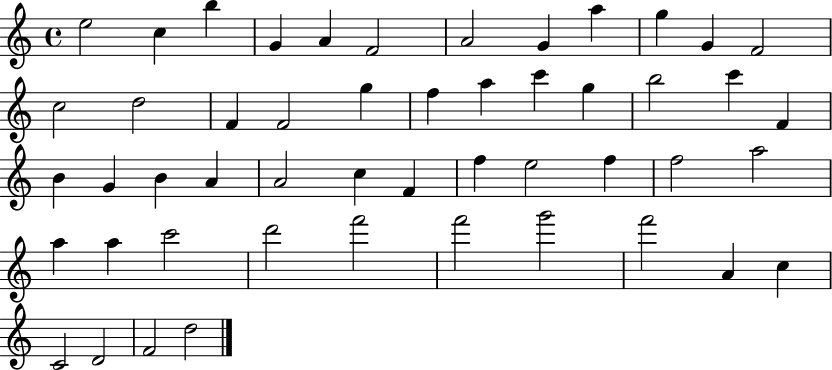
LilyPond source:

{
  \clef treble
  \time 4/4
  \defaultTimeSignature
  \key c \major
  e''2 c''4 b''4 | g'4 a'4 f'2 | a'2 g'4 a''4 | g''4 g'4 f'2 | \break c''2 d''2 | f'4 f'2 g''4 | f''4 a''4 c'''4 g''4 | b''2 c'''4 f'4 | \break b'4 g'4 b'4 a'4 | a'2 c''4 f'4 | f''4 e''2 f''4 | f''2 a''2 | \break a''4 a''4 c'''2 | d'''2 f'''2 | f'''2 g'''2 | f'''2 a'4 c''4 | \break c'2 d'2 | f'2 d''2 | \bar "|."
}